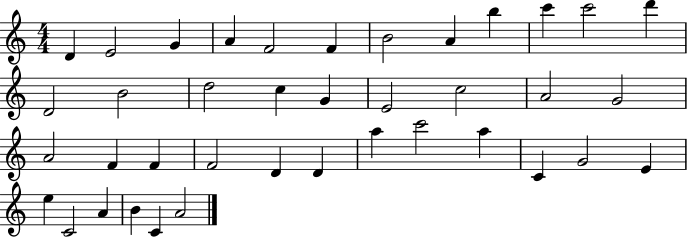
{
  \clef treble
  \numericTimeSignature
  \time 4/4
  \key c \major
  d'4 e'2 g'4 | a'4 f'2 f'4 | b'2 a'4 b''4 | c'''4 c'''2 d'''4 | \break d'2 b'2 | d''2 c''4 g'4 | e'2 c''2 | a'2 g'2 | \break a'2 f'4 f'4 | f'2 d'4 d'4 | a''4 c'''2 a''4 | c'4 g'2 e'4 | \break e''4 c'2 a'4 | b'4 c'4 a'2 | \bar "|."
}